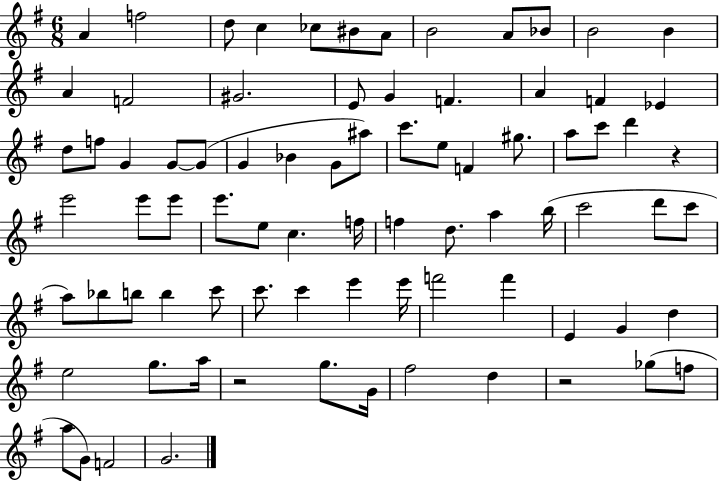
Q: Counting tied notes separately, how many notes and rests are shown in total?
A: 81